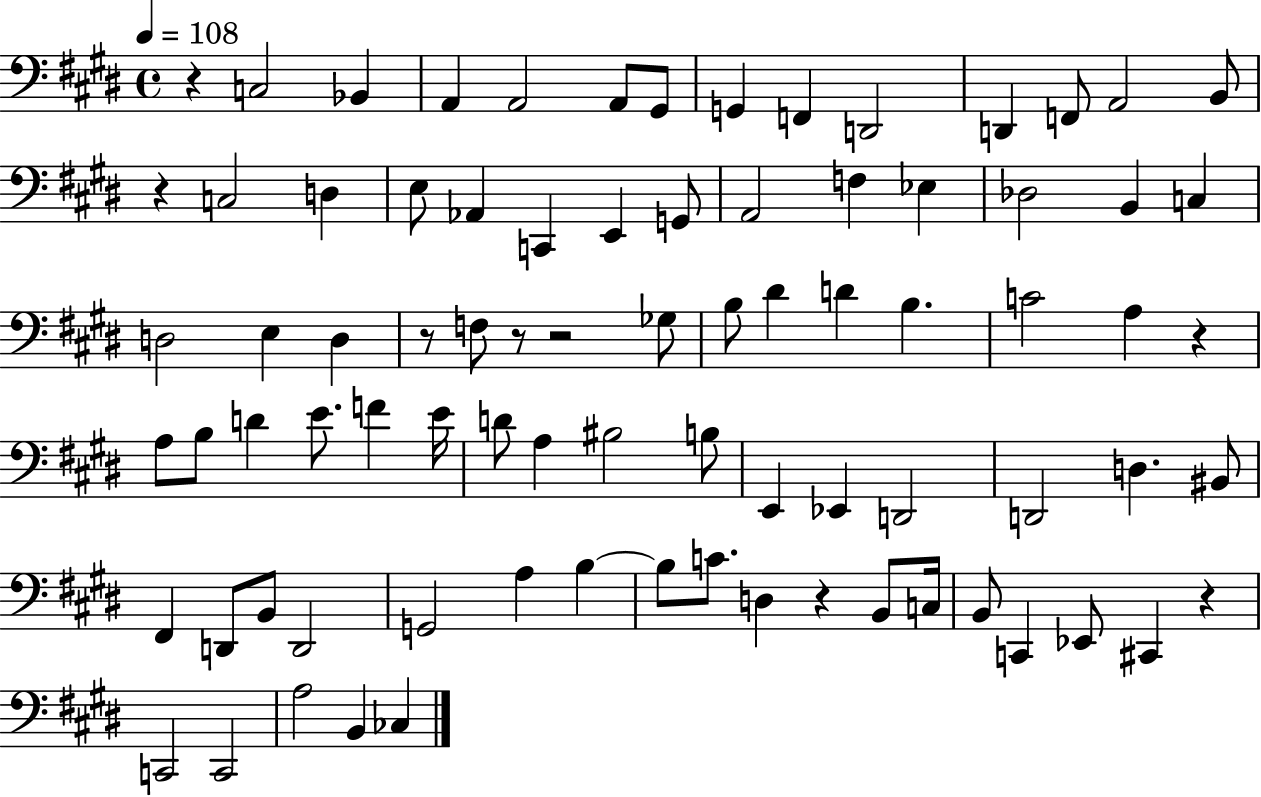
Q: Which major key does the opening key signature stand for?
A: E major